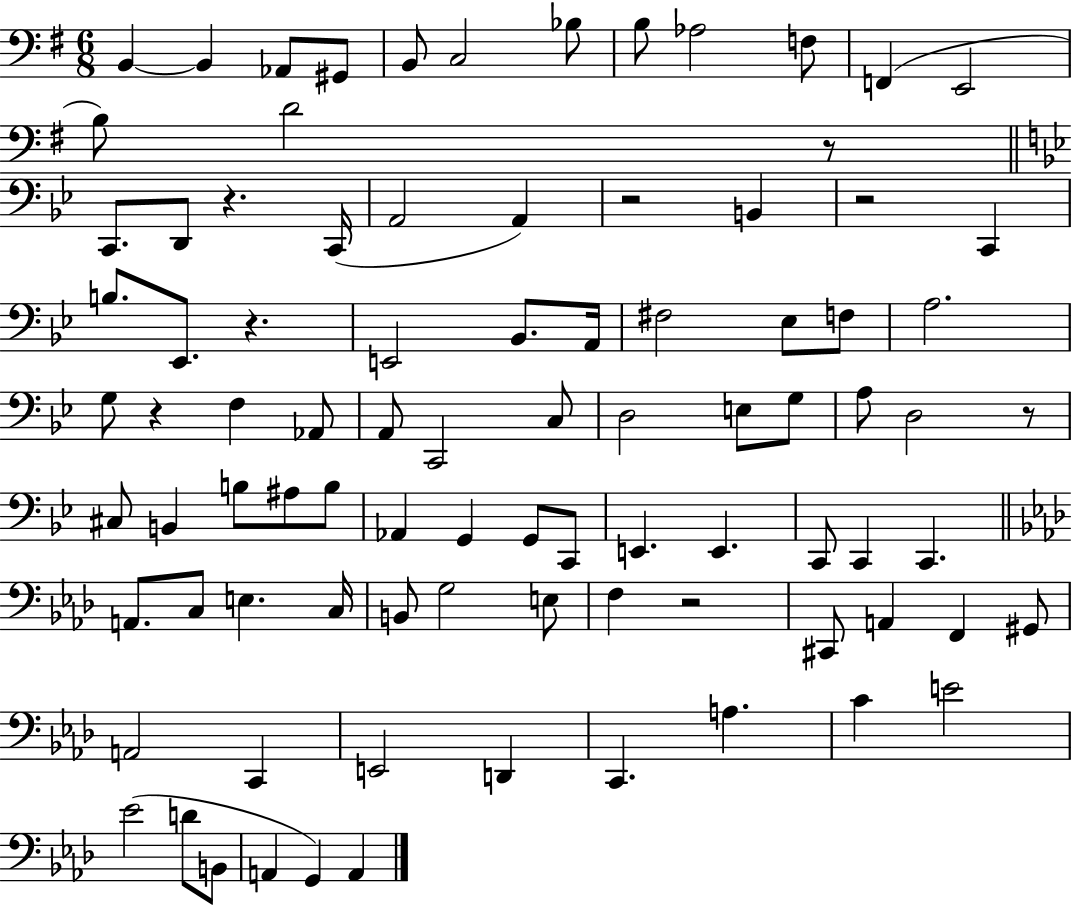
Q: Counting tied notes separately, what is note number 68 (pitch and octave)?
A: A2